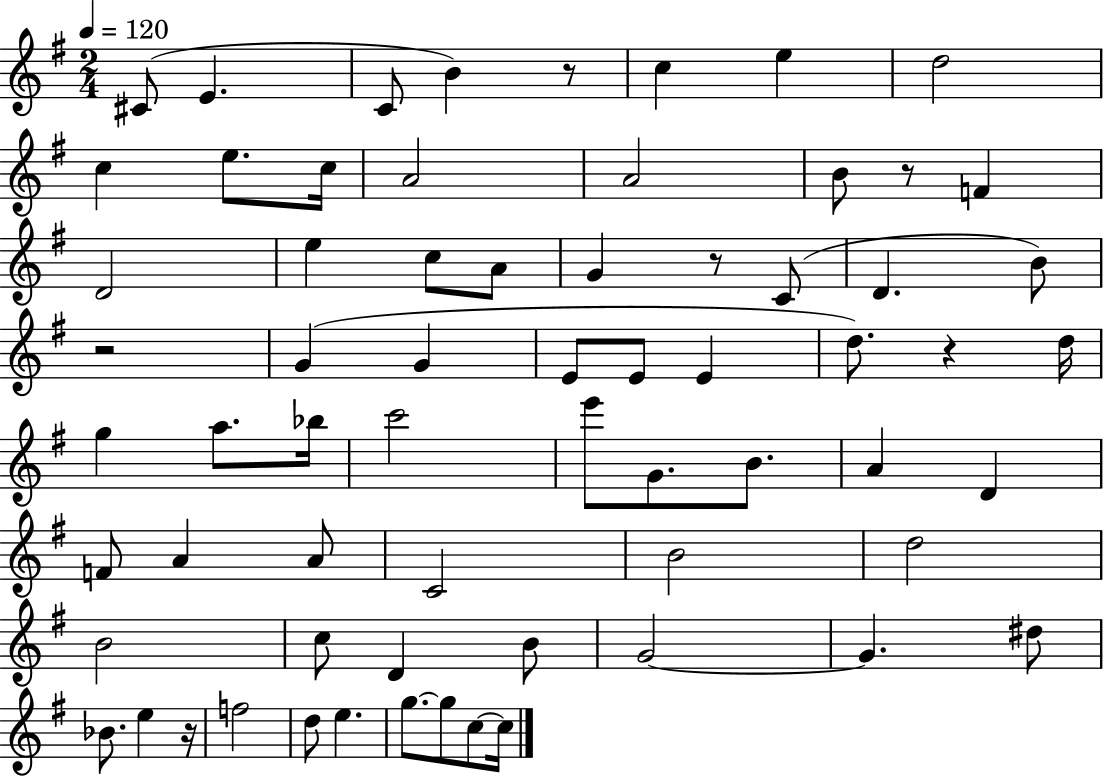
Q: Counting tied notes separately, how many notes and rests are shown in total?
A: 66